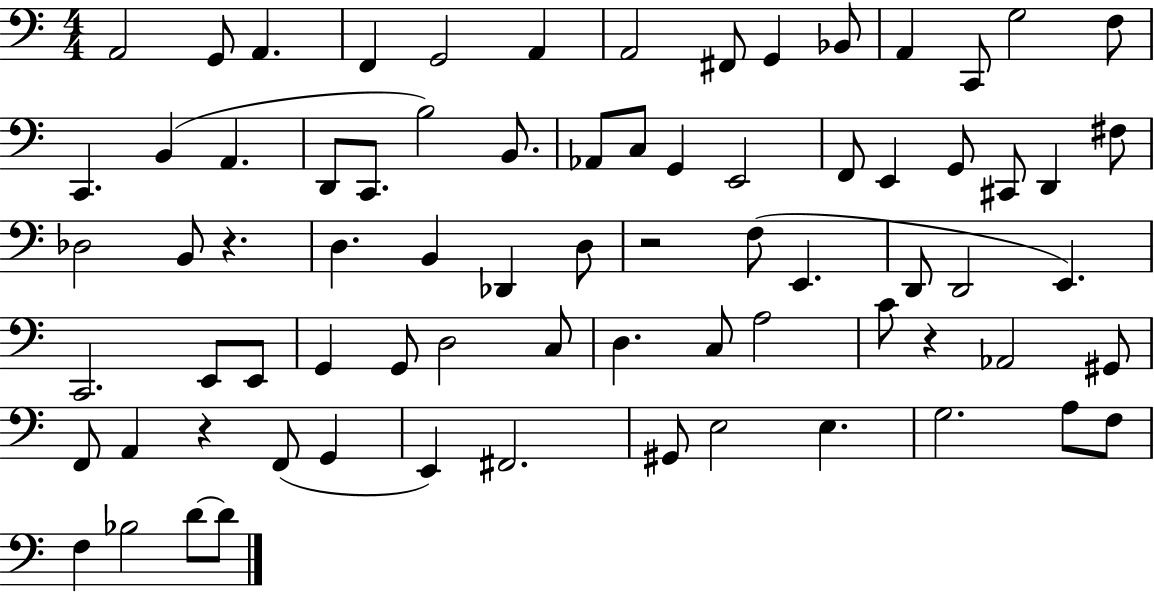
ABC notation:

X:1
T:
M:4/4
L:1/8
K:C clef=bass
A,,4 G,, A,,3 | F,,2 G,,4 A,,2 | A,,4 ^F,, G,,2 _B,, | A,,2 C,, G,4 F, |
C,,3 (B,,2 A,,3 | D,, C,,3/2 B,4) B,,3/2 | _A,, C, G,,2 E,,4 | F,, E,,2 G,, ^C,, D,,2 ^F, |
_D,4 B,, z3 | D,3 B,,2 _D,,2 =D, | z4 (F, E,,3 | D,, D,,4 E,,3) |
C,,6 E,, E,, | G,,2 G,, D,4 C, | D,3 C, A,4 | C z2 _A,,4 ^G,, |
F,, A,,2 z2 (F,, G,,2 | E,,2) ^F,,6 | ^G,, E,4 E,3 | G,6 A, F, |
F,2 _B,4 D- D |]